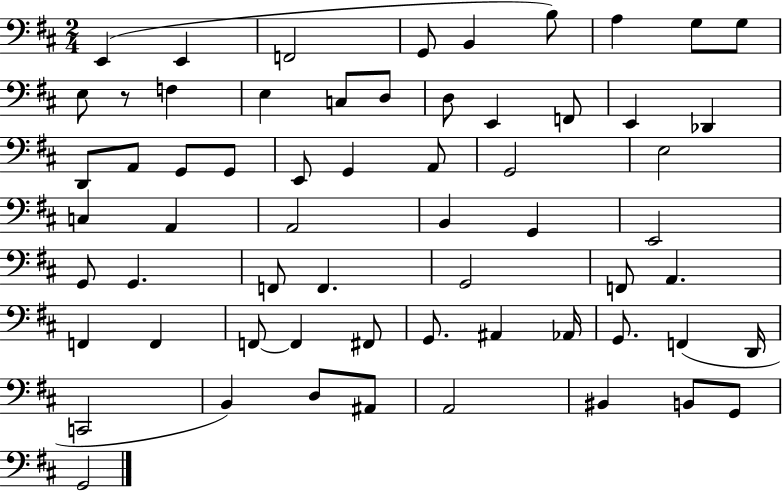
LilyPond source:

{
  \clef bass
  \numericTimeSignature
  \time 2/4
  \key d \major
  e,4( e,4 | f,2 | g,8 b,4 b8) | a4 g8 g8 | \break e8 r8 f4 | e4 c8 d8 | d8 e,4 f,8 | e,4 des,4 | \break d,8 a,8 g,8 g,8 | e,8 g,4 a,8 | g,2 | e2 | \break c4 a,4 | a,2 | b,4 g,4 | e,2 | \break g,8 g,4. | f,8 f,4. | g,2 | f,8 a,4. | \break f,4 f,4 | f,8~ f,4 fis,8 | g,8. ais,4 aes,16 | g,8. f,4( d,16 | \break c,2 | b,4) d8 ais,8 | a,2 | bis,4 b,8 g,8 | \break g,2 | \bar "|."
}